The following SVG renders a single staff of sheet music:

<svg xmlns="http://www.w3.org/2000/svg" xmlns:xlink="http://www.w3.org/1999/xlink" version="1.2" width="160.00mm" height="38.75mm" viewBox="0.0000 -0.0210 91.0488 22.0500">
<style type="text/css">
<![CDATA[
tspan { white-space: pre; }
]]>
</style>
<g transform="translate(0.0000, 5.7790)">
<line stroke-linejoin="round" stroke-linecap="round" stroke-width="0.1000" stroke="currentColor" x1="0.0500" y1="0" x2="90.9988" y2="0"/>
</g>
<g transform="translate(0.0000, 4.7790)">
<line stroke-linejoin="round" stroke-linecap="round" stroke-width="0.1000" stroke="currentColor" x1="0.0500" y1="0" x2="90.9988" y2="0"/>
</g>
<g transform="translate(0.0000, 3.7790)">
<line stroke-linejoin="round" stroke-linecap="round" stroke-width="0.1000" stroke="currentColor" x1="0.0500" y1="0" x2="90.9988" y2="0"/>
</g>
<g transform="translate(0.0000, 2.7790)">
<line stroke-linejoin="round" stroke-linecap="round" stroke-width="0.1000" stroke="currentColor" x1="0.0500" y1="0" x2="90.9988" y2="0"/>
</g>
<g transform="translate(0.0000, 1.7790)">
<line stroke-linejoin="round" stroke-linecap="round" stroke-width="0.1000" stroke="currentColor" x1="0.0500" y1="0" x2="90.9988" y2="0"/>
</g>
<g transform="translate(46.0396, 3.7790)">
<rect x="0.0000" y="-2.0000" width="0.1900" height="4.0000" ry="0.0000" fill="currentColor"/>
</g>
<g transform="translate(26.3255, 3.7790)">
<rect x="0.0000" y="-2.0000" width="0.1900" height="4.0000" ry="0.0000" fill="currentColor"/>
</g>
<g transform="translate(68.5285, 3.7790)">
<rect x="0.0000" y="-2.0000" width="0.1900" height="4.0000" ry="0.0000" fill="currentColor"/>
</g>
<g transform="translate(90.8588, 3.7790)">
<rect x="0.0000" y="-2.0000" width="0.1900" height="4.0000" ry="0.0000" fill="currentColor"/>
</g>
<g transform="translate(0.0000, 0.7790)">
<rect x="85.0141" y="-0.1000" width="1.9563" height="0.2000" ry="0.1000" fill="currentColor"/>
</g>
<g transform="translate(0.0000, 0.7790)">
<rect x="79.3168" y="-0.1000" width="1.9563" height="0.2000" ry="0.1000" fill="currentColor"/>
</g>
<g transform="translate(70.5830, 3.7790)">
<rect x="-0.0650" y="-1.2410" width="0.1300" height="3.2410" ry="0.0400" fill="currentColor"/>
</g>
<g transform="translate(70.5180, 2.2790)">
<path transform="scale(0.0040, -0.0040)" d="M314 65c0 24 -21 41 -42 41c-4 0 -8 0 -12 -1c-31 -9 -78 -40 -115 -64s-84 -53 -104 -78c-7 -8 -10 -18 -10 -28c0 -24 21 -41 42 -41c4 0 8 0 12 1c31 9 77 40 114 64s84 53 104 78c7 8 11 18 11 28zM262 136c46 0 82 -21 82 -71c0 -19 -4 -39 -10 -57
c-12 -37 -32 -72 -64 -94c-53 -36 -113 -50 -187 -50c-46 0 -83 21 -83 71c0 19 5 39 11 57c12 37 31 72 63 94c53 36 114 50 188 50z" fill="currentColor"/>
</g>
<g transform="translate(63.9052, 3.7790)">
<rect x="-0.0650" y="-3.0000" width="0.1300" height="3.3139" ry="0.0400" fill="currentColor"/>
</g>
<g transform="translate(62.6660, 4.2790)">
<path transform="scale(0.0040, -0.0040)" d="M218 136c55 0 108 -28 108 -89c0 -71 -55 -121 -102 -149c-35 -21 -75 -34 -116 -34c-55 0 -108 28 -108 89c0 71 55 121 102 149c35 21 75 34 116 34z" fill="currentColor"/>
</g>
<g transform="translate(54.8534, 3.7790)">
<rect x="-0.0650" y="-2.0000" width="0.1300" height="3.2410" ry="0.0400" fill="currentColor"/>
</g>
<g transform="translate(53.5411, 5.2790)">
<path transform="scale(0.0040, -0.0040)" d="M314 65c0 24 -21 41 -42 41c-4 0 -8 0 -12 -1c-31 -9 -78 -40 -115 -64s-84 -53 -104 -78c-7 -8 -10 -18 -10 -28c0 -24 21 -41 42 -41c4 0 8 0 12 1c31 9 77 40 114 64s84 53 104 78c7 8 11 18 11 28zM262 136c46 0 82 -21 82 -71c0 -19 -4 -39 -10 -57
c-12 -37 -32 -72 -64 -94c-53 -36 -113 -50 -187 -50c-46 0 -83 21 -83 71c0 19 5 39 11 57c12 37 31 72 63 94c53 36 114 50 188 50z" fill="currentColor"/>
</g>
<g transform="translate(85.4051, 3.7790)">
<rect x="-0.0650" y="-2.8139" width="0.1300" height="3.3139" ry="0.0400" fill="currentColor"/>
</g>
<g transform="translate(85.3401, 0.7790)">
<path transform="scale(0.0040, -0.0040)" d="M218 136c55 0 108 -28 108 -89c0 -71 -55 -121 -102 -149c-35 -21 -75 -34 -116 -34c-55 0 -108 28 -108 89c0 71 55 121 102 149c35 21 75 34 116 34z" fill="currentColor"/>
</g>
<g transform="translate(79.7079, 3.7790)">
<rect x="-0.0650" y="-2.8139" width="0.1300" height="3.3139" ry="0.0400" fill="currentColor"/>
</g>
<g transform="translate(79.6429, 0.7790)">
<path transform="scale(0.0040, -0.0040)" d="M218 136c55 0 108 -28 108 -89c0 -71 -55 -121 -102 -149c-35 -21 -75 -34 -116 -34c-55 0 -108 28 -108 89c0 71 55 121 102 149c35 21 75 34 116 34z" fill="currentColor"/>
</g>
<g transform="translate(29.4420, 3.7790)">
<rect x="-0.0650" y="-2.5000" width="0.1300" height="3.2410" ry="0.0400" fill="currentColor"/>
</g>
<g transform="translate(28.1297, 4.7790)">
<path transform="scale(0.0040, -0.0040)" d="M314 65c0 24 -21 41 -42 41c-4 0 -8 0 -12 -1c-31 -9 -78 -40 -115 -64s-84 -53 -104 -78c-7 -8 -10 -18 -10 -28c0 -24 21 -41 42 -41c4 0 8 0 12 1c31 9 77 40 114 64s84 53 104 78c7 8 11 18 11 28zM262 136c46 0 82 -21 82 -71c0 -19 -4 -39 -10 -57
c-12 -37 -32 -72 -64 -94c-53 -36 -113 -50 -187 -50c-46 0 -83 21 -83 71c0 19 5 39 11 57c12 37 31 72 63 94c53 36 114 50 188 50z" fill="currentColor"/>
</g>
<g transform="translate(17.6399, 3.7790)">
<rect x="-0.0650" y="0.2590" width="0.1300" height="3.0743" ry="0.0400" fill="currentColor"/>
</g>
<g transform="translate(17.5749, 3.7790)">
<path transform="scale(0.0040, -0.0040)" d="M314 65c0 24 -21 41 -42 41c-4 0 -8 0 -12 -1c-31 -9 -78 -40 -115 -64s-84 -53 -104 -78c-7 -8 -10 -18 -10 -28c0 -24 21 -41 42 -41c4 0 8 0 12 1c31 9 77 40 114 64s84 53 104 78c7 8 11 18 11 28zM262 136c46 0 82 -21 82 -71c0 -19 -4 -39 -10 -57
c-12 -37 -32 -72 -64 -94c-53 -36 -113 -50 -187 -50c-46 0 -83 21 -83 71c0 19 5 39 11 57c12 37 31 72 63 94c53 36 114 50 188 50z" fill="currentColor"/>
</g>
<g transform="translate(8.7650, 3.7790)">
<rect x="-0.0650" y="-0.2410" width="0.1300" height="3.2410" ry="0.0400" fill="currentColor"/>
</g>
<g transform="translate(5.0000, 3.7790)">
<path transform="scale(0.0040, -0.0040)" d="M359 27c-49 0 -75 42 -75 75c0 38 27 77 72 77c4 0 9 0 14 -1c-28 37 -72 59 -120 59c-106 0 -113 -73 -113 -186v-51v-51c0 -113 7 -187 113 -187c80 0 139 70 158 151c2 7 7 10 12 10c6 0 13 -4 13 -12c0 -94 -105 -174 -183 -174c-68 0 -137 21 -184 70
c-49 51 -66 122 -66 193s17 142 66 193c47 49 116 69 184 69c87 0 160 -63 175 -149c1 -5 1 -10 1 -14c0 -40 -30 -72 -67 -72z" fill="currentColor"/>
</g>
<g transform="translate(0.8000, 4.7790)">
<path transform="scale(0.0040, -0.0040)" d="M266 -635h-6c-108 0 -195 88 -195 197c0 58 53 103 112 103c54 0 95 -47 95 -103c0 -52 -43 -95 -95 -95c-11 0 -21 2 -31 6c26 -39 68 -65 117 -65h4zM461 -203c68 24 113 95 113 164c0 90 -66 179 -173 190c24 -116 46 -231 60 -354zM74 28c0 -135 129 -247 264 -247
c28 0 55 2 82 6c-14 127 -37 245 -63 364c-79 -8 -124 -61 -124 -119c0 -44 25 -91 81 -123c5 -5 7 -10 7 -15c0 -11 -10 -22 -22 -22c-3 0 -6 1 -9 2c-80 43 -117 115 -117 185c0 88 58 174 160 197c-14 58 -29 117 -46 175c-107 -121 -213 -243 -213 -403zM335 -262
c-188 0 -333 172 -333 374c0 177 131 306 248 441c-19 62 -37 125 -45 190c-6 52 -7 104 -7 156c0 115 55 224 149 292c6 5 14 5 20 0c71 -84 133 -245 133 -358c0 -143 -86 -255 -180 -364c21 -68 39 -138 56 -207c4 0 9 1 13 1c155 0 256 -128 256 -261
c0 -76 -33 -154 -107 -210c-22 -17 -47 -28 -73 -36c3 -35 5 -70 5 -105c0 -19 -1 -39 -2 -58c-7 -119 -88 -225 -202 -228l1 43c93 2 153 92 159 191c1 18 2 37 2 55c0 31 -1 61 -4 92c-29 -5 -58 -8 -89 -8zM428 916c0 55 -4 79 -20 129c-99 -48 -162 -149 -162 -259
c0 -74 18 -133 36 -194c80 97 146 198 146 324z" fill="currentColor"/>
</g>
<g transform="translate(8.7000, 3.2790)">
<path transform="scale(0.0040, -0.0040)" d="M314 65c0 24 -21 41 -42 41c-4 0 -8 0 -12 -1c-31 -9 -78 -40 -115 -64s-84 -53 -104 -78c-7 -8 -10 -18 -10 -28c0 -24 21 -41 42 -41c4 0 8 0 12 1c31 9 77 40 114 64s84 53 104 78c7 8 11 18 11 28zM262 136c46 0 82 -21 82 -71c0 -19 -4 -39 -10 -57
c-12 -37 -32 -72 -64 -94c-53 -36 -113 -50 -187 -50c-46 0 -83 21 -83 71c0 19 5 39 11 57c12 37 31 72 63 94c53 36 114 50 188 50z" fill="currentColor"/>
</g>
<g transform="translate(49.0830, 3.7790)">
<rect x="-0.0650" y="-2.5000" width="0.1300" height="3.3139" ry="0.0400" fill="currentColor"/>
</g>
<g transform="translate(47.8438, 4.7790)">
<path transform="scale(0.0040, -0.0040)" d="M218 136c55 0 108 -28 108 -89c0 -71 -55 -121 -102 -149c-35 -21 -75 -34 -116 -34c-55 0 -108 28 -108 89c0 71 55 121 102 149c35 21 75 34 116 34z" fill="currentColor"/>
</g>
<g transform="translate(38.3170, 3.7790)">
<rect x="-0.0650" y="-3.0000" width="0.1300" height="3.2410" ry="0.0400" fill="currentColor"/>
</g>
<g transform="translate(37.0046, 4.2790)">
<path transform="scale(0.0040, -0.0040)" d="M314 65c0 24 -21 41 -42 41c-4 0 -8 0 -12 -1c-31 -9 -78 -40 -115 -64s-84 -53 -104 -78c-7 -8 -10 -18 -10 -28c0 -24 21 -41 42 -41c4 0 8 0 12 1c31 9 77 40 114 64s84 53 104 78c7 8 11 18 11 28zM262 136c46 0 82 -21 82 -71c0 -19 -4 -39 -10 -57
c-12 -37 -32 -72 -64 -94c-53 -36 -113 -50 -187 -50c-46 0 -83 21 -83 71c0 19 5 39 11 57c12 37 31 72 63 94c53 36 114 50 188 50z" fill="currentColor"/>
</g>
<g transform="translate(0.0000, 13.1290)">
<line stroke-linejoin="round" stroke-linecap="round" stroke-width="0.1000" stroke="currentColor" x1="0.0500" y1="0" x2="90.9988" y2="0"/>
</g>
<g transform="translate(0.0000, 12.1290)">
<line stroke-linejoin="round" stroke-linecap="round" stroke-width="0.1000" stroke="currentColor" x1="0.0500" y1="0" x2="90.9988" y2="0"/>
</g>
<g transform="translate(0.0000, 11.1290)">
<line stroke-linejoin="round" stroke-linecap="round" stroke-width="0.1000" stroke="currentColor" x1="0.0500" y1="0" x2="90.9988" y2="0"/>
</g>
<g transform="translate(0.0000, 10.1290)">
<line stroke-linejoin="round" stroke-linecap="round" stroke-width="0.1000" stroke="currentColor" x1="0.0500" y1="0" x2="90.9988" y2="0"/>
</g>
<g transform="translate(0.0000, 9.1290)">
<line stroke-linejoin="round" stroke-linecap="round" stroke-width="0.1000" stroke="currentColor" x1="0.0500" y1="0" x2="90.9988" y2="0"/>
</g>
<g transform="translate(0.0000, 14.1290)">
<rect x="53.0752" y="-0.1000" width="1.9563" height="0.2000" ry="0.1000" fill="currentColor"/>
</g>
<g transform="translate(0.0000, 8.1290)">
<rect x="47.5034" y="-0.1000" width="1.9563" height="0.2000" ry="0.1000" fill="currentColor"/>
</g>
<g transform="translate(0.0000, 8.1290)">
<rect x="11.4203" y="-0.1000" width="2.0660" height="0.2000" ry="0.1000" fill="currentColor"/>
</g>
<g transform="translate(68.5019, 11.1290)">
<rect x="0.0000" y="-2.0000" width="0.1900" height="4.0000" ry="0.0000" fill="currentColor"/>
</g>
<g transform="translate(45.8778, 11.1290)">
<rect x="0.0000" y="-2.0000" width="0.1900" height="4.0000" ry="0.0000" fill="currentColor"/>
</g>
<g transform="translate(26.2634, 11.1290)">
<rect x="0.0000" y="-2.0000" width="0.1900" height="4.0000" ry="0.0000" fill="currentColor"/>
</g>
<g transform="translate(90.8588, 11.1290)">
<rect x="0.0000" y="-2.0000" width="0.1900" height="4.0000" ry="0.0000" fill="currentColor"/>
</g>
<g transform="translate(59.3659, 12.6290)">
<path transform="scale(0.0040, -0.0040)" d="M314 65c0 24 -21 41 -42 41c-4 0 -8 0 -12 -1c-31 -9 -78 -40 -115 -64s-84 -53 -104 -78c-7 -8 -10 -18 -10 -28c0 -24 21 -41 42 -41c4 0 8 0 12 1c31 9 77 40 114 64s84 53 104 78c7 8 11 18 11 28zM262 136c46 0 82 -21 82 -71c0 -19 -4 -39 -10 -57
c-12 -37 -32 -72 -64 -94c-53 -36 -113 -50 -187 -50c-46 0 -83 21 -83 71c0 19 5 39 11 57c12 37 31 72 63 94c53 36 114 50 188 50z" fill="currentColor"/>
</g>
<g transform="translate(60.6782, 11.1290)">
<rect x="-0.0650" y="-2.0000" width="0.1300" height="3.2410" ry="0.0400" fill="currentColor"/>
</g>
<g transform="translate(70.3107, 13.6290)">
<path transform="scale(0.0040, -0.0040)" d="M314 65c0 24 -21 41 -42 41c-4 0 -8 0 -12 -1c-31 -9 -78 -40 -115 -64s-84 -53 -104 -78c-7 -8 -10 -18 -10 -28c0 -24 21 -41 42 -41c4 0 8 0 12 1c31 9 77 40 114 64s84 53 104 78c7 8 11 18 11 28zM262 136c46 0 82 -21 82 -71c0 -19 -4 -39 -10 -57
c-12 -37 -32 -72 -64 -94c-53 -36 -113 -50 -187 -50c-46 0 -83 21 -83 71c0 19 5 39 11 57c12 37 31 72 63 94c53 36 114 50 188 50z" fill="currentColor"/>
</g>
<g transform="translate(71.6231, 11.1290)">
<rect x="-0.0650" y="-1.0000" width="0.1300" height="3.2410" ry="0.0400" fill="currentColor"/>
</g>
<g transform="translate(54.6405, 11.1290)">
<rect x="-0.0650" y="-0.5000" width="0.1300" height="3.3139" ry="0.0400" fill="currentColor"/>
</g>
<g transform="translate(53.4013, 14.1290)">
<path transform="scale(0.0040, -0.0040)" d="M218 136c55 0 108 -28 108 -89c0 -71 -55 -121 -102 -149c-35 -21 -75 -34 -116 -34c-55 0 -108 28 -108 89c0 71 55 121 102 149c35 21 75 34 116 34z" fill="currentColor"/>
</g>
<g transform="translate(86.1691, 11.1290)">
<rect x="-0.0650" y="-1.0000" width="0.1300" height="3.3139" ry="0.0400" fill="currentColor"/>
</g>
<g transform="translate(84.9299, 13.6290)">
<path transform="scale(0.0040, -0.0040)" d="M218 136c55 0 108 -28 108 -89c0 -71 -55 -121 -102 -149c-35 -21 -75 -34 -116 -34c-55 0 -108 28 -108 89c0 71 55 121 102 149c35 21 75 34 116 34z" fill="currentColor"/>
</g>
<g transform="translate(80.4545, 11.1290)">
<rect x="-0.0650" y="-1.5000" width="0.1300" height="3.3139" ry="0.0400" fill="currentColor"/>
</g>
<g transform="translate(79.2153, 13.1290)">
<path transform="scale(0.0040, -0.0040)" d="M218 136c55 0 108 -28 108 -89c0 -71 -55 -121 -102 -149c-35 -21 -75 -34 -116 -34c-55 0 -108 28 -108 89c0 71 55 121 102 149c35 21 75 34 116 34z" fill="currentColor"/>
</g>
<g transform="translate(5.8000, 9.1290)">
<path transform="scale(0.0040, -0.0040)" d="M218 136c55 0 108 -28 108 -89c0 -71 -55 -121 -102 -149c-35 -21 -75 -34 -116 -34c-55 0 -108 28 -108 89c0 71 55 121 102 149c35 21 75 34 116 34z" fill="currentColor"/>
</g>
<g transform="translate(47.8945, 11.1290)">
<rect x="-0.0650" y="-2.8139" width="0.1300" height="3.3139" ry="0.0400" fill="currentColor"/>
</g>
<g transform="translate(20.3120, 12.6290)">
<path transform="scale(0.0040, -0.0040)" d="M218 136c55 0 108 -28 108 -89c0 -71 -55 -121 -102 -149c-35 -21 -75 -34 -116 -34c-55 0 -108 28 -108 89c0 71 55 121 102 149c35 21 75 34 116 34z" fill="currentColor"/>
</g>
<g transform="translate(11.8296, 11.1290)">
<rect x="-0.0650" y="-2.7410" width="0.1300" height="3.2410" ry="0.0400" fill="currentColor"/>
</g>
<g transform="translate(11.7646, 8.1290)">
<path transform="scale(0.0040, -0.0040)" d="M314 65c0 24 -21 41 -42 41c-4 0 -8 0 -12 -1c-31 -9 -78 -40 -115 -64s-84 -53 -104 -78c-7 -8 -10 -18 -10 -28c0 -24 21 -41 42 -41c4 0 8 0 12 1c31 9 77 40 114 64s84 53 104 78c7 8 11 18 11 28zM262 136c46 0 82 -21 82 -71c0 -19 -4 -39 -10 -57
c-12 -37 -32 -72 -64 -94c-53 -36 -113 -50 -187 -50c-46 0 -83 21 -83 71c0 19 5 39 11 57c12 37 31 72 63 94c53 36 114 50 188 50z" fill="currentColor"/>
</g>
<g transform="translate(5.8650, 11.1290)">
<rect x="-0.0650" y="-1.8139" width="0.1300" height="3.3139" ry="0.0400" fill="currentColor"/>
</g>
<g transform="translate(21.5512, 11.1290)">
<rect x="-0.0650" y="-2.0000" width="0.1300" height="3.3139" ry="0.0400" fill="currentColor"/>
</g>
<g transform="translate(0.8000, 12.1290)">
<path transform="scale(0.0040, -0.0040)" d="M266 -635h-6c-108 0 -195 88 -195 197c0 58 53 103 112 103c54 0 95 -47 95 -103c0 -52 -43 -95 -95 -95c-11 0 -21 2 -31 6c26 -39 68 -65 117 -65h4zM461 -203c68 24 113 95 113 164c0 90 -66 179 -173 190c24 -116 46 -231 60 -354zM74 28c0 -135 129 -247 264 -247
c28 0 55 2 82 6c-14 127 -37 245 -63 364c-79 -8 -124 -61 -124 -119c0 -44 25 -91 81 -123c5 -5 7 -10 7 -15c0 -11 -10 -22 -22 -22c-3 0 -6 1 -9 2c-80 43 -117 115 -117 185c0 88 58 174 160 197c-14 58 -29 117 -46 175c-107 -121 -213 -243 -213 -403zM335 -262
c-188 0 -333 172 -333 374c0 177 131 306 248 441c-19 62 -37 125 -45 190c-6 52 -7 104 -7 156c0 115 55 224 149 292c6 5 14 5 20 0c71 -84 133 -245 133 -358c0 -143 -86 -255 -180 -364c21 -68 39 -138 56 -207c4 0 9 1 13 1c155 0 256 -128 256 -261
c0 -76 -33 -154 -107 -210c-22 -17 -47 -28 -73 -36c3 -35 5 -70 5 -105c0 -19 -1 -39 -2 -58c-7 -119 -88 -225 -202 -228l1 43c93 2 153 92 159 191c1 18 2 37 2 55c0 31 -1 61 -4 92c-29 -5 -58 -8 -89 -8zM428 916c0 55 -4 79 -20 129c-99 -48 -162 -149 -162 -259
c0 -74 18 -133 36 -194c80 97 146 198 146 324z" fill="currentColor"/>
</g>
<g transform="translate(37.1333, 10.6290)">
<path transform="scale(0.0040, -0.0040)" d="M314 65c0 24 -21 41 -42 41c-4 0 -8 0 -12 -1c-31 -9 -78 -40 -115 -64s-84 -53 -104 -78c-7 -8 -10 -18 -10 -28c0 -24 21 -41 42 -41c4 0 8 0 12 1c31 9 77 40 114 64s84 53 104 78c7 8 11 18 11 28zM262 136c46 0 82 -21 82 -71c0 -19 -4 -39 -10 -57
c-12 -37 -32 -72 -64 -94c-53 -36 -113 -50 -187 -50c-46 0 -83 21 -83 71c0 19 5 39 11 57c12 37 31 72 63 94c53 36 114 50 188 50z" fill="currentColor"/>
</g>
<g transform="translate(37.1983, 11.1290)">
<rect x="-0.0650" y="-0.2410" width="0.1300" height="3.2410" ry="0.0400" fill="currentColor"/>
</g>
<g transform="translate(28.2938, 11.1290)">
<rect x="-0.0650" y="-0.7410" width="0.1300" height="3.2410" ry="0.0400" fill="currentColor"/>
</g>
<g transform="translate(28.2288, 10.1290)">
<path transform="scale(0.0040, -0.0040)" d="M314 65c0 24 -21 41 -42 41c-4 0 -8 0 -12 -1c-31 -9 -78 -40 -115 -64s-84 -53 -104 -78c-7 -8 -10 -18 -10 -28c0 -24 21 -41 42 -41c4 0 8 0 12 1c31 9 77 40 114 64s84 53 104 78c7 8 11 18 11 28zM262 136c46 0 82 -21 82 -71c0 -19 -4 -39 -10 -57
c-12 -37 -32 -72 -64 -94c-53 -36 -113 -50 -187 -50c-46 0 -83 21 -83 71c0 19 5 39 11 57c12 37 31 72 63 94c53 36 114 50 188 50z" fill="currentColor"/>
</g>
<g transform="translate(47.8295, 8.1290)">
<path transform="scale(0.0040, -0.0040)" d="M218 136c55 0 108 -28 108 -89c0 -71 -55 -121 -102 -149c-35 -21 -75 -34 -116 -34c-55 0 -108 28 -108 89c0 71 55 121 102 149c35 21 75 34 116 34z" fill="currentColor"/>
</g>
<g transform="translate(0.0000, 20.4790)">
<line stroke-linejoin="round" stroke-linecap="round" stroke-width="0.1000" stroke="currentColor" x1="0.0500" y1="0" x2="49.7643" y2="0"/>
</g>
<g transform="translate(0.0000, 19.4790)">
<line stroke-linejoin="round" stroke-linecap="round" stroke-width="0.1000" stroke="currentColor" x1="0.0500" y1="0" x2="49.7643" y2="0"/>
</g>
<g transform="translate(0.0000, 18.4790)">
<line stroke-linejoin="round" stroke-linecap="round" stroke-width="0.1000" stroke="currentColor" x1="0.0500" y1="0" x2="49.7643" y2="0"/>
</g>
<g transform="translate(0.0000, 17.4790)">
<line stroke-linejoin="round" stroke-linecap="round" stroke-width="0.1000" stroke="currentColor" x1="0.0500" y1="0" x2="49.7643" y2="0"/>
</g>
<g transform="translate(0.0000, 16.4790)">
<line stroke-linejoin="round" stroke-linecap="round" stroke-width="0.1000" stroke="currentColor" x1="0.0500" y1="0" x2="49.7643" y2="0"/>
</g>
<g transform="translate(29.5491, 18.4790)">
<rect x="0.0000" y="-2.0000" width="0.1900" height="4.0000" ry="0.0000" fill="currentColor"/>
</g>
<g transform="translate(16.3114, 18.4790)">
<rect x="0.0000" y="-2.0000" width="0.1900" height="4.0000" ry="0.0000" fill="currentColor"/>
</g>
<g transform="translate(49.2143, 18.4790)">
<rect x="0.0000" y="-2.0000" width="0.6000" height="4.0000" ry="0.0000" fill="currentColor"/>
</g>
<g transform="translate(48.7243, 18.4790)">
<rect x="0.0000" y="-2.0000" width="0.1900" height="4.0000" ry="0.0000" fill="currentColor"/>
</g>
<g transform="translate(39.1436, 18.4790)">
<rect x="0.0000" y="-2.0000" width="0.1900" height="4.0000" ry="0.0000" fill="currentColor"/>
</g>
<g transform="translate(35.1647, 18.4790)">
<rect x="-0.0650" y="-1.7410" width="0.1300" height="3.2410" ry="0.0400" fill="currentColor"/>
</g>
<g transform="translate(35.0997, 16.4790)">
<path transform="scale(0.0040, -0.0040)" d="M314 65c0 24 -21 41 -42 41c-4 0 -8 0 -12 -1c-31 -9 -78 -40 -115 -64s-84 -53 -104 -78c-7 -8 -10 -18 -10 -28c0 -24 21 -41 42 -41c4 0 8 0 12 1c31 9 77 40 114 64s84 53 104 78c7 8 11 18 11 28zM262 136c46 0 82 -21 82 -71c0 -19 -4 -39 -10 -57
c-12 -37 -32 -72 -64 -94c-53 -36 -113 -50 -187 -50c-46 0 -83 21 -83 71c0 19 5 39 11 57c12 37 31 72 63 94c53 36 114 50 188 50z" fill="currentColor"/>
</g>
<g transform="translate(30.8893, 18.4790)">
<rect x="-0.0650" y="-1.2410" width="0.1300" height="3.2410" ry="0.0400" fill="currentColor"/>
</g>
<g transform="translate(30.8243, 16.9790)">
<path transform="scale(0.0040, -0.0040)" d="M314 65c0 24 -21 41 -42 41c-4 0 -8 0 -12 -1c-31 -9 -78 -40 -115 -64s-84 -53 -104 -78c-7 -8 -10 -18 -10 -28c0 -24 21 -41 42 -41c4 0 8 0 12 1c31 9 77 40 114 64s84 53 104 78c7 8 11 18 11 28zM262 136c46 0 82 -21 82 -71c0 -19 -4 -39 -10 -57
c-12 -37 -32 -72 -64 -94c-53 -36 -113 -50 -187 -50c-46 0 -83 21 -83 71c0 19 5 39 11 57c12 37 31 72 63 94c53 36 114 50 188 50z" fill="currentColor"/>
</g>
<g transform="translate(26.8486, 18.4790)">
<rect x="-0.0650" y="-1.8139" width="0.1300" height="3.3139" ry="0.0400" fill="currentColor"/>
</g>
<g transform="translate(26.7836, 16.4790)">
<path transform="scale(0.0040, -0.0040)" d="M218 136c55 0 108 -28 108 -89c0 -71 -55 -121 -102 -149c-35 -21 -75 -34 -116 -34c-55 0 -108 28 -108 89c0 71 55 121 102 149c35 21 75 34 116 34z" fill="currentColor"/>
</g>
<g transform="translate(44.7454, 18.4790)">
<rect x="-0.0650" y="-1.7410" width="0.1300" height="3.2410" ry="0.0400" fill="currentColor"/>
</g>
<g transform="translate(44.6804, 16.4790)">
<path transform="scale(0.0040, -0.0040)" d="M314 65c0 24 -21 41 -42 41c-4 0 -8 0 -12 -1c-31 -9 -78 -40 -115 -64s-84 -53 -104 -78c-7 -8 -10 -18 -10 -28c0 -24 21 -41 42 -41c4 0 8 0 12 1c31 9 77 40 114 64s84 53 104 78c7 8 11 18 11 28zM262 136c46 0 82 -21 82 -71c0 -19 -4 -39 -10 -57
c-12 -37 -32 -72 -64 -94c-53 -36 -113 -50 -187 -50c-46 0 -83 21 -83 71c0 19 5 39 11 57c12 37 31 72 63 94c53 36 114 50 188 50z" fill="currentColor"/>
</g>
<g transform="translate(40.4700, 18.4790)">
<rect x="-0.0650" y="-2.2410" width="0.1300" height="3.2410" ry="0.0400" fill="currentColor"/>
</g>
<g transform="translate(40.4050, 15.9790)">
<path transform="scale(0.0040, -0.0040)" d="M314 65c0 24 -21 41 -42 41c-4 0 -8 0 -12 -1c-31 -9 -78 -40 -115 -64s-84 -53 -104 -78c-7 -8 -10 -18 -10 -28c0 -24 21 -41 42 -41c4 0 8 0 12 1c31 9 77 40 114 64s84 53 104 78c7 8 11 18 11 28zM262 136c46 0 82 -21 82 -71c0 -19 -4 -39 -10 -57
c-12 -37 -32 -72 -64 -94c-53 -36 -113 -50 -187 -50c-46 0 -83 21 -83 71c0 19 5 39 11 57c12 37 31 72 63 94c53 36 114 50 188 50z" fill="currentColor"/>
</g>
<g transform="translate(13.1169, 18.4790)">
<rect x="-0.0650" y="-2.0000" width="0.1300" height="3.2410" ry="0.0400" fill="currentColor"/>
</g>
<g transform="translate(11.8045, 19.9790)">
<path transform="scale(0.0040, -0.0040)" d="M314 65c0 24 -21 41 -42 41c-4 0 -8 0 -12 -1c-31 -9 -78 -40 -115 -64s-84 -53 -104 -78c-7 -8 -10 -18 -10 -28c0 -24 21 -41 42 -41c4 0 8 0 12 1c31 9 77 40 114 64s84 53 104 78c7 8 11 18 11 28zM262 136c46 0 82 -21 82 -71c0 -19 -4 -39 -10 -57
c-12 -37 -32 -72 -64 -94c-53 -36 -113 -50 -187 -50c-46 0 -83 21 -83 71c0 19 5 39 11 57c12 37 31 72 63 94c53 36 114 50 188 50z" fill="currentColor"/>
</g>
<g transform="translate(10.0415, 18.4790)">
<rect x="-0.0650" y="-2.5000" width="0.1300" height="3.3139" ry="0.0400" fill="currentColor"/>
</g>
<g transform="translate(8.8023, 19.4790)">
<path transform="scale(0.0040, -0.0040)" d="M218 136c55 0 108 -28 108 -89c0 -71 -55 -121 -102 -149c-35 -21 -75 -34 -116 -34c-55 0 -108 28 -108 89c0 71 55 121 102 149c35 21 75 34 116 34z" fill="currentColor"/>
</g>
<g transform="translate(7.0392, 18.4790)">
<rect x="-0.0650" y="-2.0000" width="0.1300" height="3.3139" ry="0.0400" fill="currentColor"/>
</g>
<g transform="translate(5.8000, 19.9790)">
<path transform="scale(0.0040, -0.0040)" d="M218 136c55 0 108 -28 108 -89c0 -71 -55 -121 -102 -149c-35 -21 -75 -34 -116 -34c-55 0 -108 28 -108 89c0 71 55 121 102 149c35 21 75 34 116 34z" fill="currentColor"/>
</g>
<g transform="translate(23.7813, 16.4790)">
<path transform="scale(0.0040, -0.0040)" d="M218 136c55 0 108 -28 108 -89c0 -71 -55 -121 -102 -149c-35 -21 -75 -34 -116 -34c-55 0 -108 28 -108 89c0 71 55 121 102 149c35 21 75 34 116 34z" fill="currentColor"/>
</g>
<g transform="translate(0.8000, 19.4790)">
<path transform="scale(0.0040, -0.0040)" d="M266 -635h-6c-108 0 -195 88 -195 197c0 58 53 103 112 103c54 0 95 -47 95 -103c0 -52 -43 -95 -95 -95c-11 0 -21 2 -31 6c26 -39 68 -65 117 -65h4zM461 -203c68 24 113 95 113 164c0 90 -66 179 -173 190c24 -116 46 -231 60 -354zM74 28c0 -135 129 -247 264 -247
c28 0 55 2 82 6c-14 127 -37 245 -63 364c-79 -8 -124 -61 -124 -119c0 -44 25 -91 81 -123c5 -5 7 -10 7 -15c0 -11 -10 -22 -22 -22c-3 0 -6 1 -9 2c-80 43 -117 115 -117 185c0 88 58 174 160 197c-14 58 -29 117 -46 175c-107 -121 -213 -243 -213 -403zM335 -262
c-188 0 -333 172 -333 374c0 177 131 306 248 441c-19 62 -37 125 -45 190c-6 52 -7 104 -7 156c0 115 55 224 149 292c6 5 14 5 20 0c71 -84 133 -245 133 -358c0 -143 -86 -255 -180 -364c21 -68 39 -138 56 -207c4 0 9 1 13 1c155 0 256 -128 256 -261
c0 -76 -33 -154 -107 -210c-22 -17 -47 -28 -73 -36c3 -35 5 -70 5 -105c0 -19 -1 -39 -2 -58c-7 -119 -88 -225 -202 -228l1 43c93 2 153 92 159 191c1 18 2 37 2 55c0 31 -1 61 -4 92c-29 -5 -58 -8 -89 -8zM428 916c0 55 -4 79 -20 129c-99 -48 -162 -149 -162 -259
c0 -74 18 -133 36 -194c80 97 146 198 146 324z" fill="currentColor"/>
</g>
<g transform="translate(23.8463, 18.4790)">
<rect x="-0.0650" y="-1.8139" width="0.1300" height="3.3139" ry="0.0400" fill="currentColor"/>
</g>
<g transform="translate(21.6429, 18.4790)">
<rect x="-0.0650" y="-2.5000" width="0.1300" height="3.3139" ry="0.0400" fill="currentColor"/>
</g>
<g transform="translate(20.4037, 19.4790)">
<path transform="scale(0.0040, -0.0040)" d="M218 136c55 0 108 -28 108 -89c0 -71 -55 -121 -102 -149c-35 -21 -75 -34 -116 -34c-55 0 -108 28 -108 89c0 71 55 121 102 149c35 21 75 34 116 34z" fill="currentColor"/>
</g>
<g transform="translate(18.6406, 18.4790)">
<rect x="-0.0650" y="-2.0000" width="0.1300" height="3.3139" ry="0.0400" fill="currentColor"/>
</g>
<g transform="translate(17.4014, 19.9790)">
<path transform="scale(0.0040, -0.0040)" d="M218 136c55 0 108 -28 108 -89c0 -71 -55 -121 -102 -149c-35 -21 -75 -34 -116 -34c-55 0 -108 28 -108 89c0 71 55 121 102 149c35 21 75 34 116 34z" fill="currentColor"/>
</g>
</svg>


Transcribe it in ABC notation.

X:1
T:
M:C
L:1/8
K:C
c4 B4 | G4 A4 | G2 F4 A2 | e4 a2 a2 |
f2 a4 F2 | d4 c4 | a2 C2 F4 | D4 E2 D2 |
F2 G2 F4 | F2 G2 f2 f2 | e4 f4 | g4 f4 |]